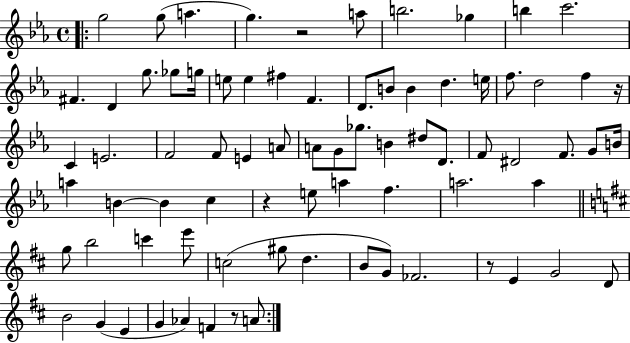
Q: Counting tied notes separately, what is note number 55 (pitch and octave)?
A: C6